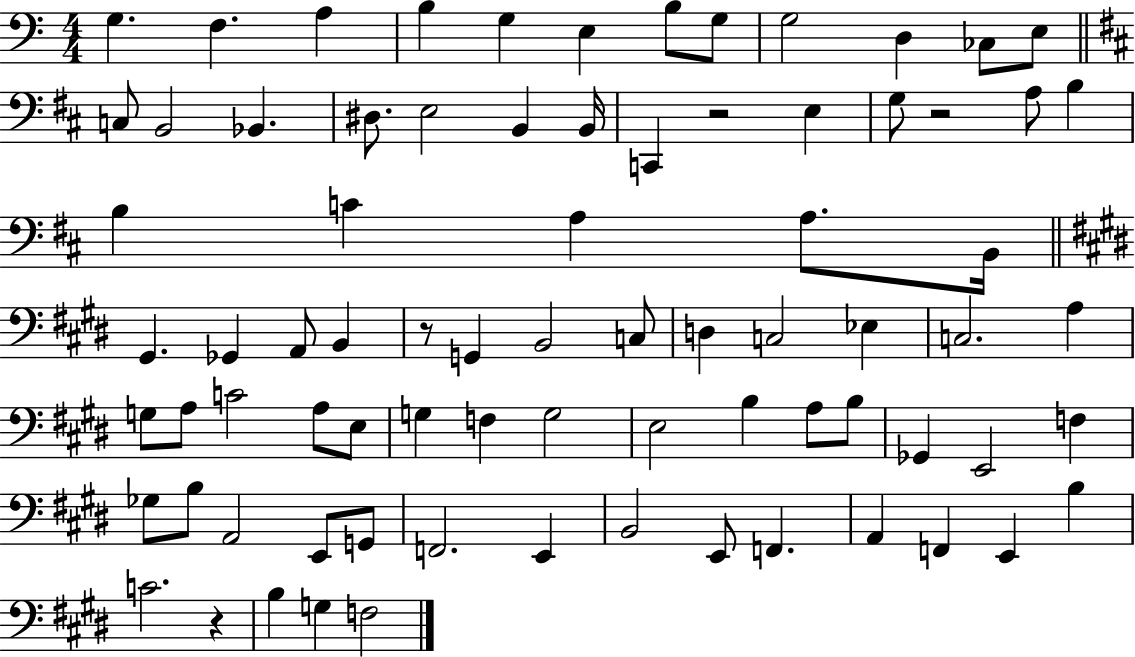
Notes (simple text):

G3/q. F3/q. A3/q B3/q G3/q E3/q B3/e G3/e G3/h D3/q Cb3/e E3/e C3/e B2/h Bb2/q. D#3/e. E3/h B2/q B2/s C2/q R/h E3/q G3/e R/h A3/e B3/q B3/q C4/q A3/q A3/e. B2/s G#2/q. Gb2/q A2/e B2/q R/e G2/q B2/h C3/e D3/q C3/h Eb3/q C3/h. A3/q G3/e A3/e C4/h A3/e E3/e G3/q F3/q G3/h E3/h B3/q A3/e B3/e Gb2/q E2/h F3/q Gb3/e B3/e A2/h E2/e G2/e F2/h. E2/q B2/h E2/e F2/q. A2/q F2/q E2/q B3/q C4/h. R/q B3/q G3/q F3/h